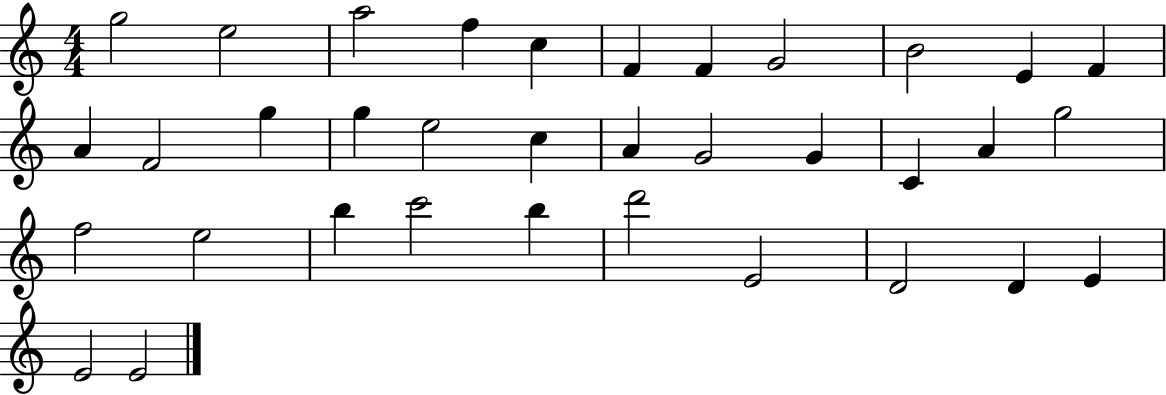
{
  \clef treble
  \numericTimeSignature
  \time 4/4
  \key c \major
  g''2 e''2 | a''2 f''4 c''4 | f'4 f'4 g'2 | b'2 e'4 f'4 | \break a'4 f'2 g''4 | g''4 e''2 c''4 | a'4 g'2 g'4 | c'4 a'4 g''2 | \break f''2 e''2 | b''4 c'''2 b''4 | d'''2 e'2 | d'2 d'4 e'4 | \break e'2 e'2 | \bar "|."
}